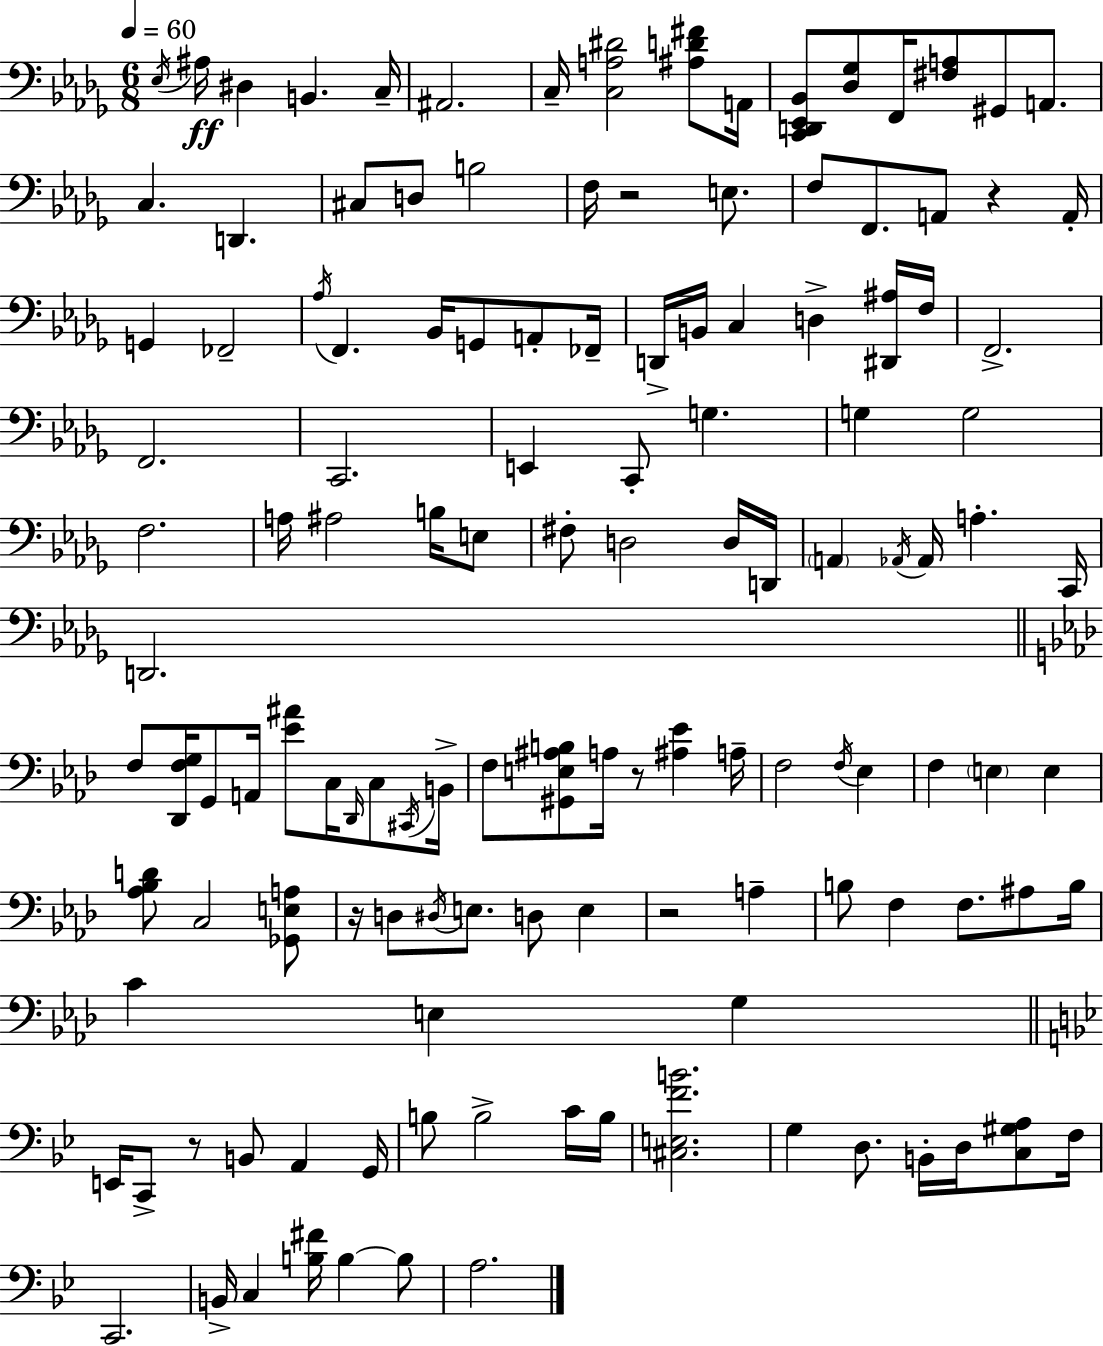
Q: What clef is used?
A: bass